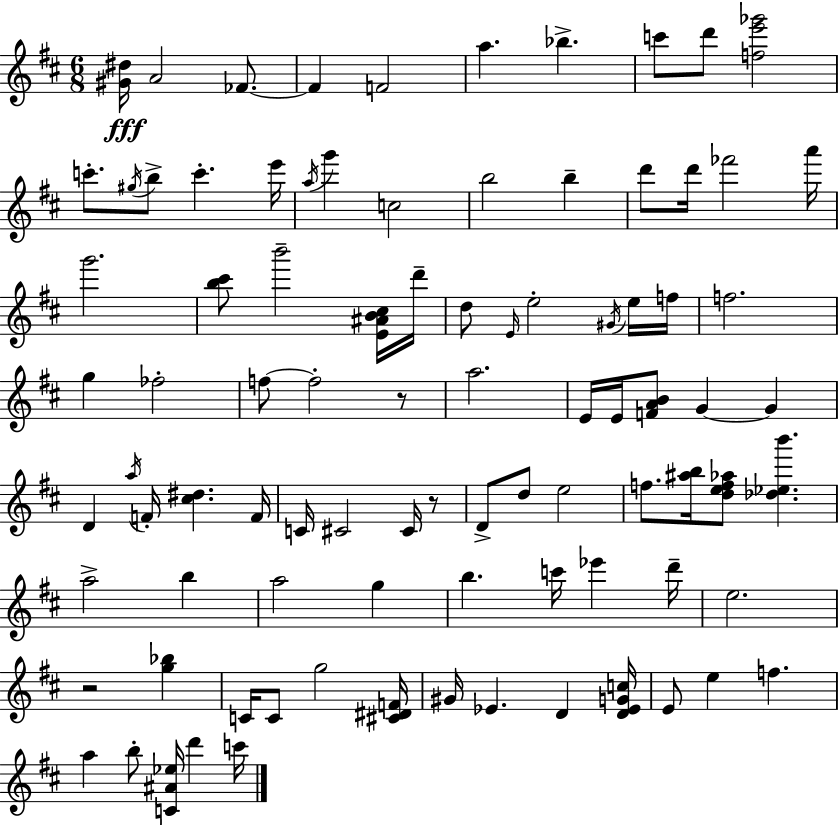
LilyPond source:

{
  \clef treble
  \numericTimeSignature
  \time 6/8
  \key d \major
  <gis' dis''>16\fff a'2 fes'8.~ | fes'4 f'2 | a''4. bes''4.-> | c'''8 d'''8 <f'' e''' ges'''>2 | \break c'''8.-. \acciaccatura { gis''16 } b''8-> c'''4.-. e'''16 | \acciaccatura { a''16 } g'''4 c''2 | b''2 b''4-- | d'''8 d'''16 fes'''2 a'''16 | \break g'''2. | <b'' cis'''>8 b'''2-- <e' ais' b' cis''>16 d'''16-- | d''8 \grace { e'16 } e''2-. \acciaccatura { gis'16 } e''16 f''16 | f''2. | \break g''4 fes''2-. | f''8~ f''2-. r8 | a''2. | e'16 e'16 <f' a' b'>8 g'4~ g'4 | \break d'4 \acciaccatura { a''16 } f'16-. <cis'' dis''>4. f'16 | c'16 cis'2 cis'16 r8 | d'8-> d''8 e''2 | f''8. <ais'' b''>16 <d'' e'' f'' aes''>8 <des'' ees'' b'''>4. | \break a''2-> b''4 | a''2 g''4 | b''4. c'''16 ees'''4 d'''16-- | e''2. | \break r2 <g'' bes''>4 | c'16 c'8 g''2 <cis' dis' f'>16 | gis'16 ees'4. d'4 <d' ees' g' c''>16 | e'8 e''4 f''4. | \break a''4 b''8-. <c' ais' ees''>16 d'''4 c'''16 | \bar "|."
}